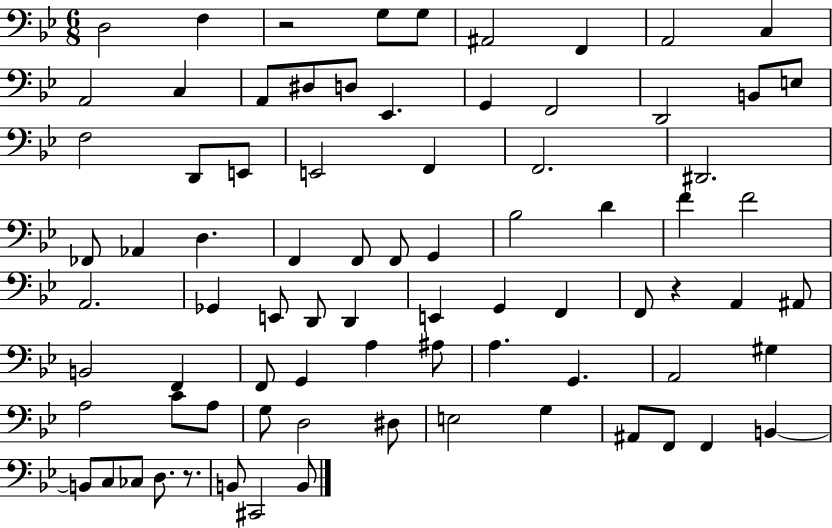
X:1
T:
M:6/8
L:1/8
K:Bb clef=bass
D,4 F,2 | z4 G, G, | ^A,,4 F,,2 | A,,4 C,2 |
A,,4 C,2 | A,, ^D, =D, E,,3 | G,,2 F,,4 | D,,4 =B,, =E, |
F,4 D,, =E,, | =E,,4 F,,2 | F,,6 | ^D,,6 |
_F,, _A,,2 D,3 | F,,2 F,, F,, G,,2 | B,4 D2 | F2 F4 |
A,,6 | _G,,2 =E,, D,, D,,2 | =E,,2 G,,2 F,,2 | F,, z2 A,,2 ^A,, |
=B,,4 F,,2 | F,, G,,2 A,2 ^A, | A,3 G,,3 | A,,4 ^G,2 |
A,4 C A, | G, D,4 ^D, | =E,4 G,2 | ^A,, F,, F,,2 =B,,2- |
=B,, C, _C, D,3/2 z3/2 | =B,, ^C,,4 =B,, |]